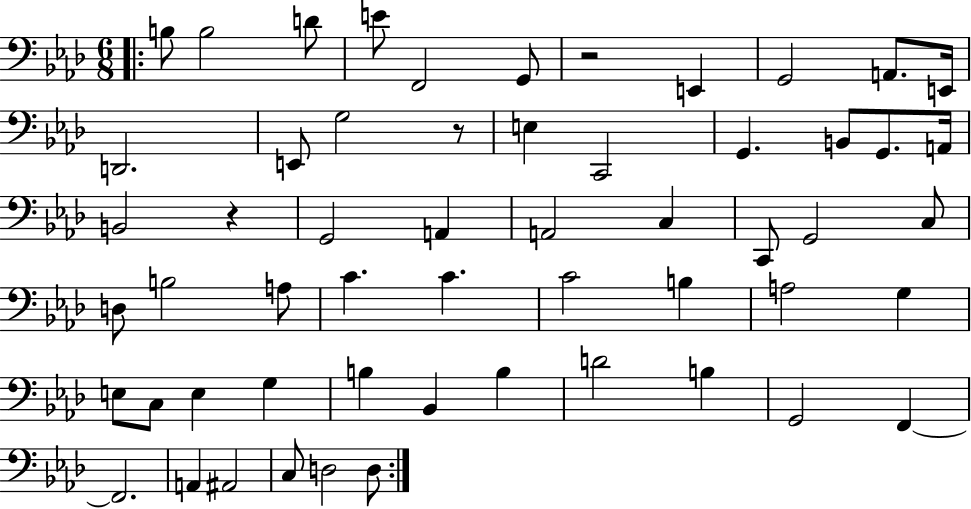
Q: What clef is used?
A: bass